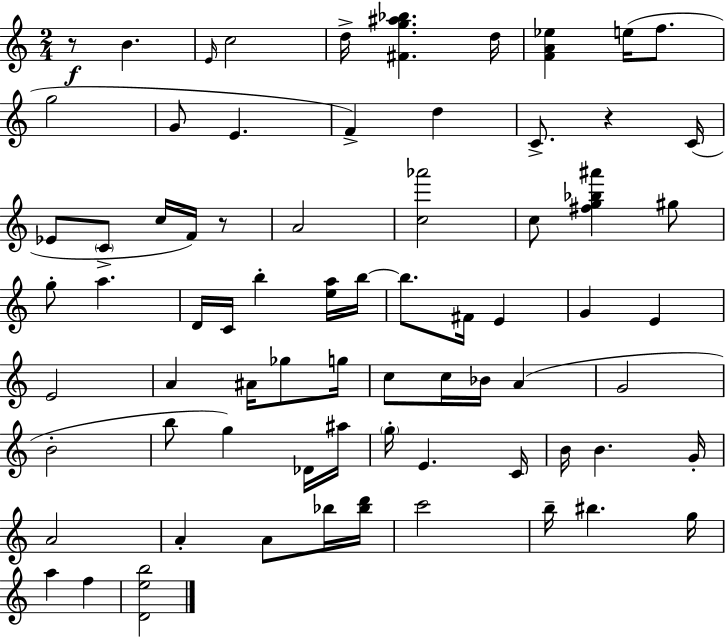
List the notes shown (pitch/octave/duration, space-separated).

R/e B4/q. {E4/s} C5/h D5/s [F#4,G5,A#5,Bb5]/q. D5/s [F4,A4,Eb5]/q E5/s F5/e. G5/h G4/e E4/q. F4/q D5/q C4/e. R/q C4/s Eb4/e C4/e C5/s F4/s R/e A4/h [C5,Ab6]/h C5/e [F#5,G5,Bb5,A#6]/q G#5/e G5/e A5/q. D4/s C4/s B5/q [E5,A5]/s B5/s B5/e. F#4/s E4/q G4/q E4/q E4/h A4/q A#4/s Gb5/e G5/s C5/e C5/s Bb4/s A4/q G4/h B4/h B5/e G5/q Db4/s A#5/s G5/s E4/q. C4/s B4/s B4/q. G4/s A4/h A4/q A4/e Bb5/s [Bb5,D6]/s C6/h B5/s B#5/q. G5/s A5/q F5/q [D4,E5,B5]/h